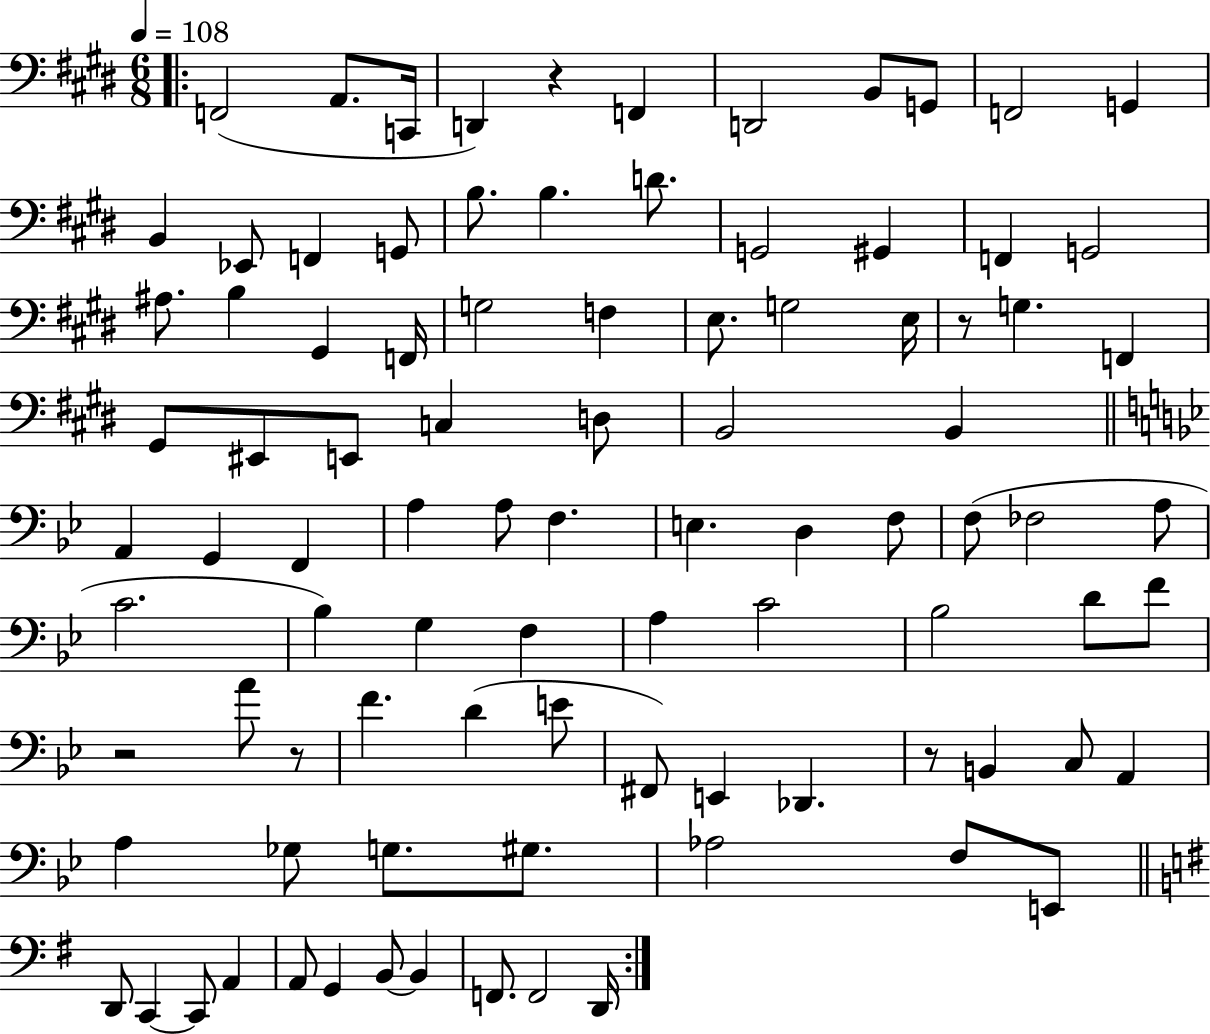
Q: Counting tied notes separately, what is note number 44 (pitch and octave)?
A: A3